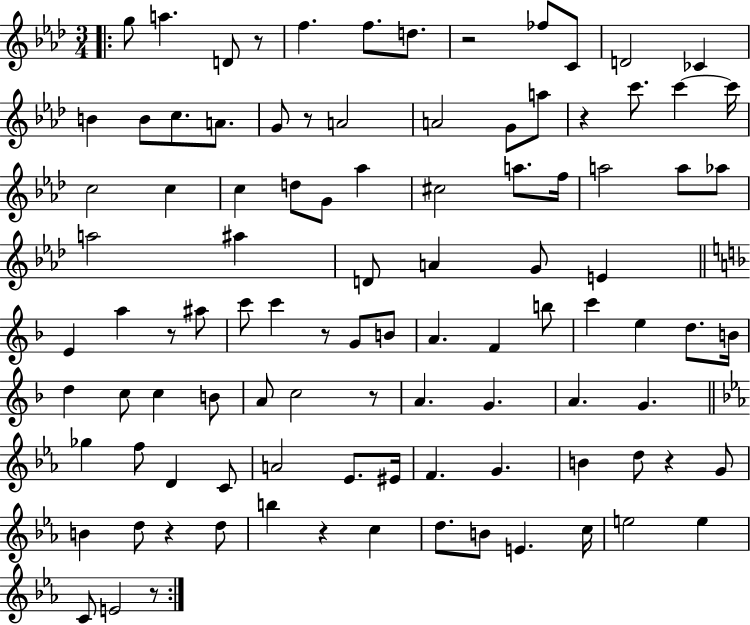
{
  \clef treble
  \numericTimeSignature
  \time 3/4
  \key aes \major
  \repeat volta 2 { \bar ".|:" g''8 a''4. d'8 r8 | f''4. f''8. d''8. | r2 fes''8 c'8 | d'2 ces'4 | \break b'4 b'8 c''8. a'8. | g'8 r8 a'2 | a'2 g'8 a''8 | r4 c'''8. c'''4~ c'''16 | \break c''2 c''4 | c''4 d''8 g'8 aes''4 | cis''2 a''8. f''16 | a''2 a''8 aes''8 | \break a''2 ais''4 | d'8 a'4 g'8 e'4 | \bar "||" \break \key d \minor e'4 a''4 r8 ais''8 | c'''8 c'''4 r8 g'8 b'8 | a'4. f'4 b''8 | c'''4 e''4 d''8. b'16 | \break d''4 c''8 c''4 b'8 | a'8 c''2 r8 | a'4. g'4. | a'4. g'4. | \break \bar "||" \break \key c \minor ges''4 f''8 d'4 c'8 | a'2 ees'8. eis'16 | f'4. g'4. | b'4 d''8 r4 g'8 | \break b'4 d''8 r4 d''8 | b''4 r4 c''4 | d''8. b'8 e'4. c''16 | e''2 e''4 | \break c'8 e'2 r8 | }
}